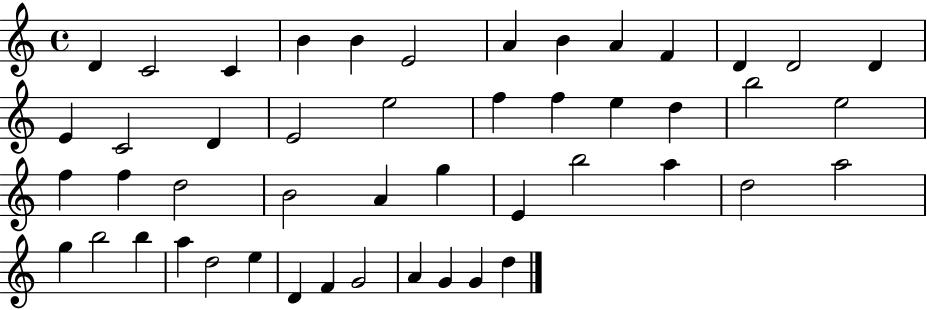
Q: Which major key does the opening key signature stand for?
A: C major